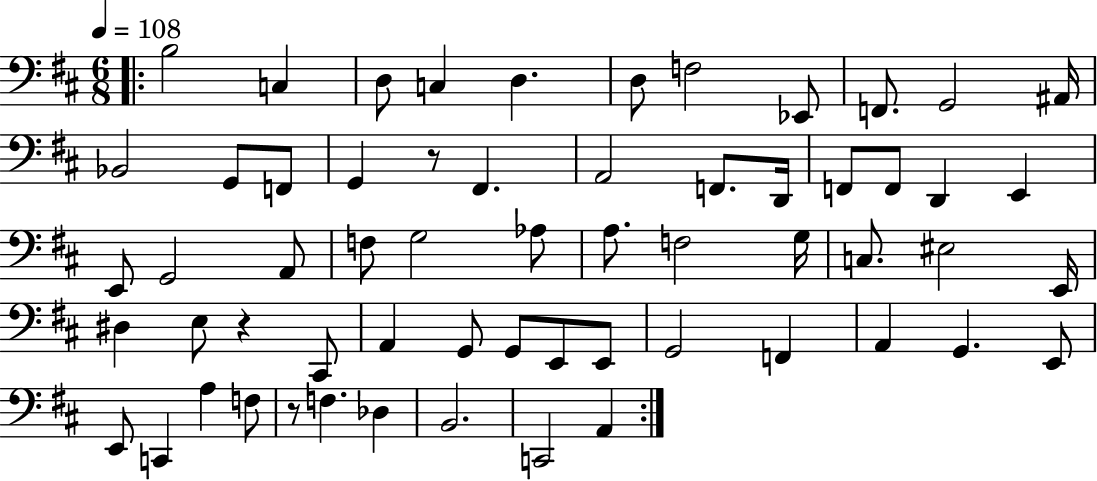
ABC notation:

X:1
T:
M:6/8
L:1/8
Q:1/4=108
K:D clef=bass
|: B,4 =C,2 | D, =C,2 D,3 | D, =F,4 _E,, | =F,,3/2 G,,4 ^A,,/2 |
_B,,4 G,, =F,, | G,,2 z F,,3 | A,,4 =F,,3/2 D,,/2 | =F,, =F,, D,,2 E,,2 |
E,, G,,4 A,, | =F, G,4 _A, | A,3/2 =F,4 G,/2 | =C,3/2 ^E,4 =E,,/2 |
^D,2 E, z2 C,, | A,,2 G,, G,, E,, E,, | G,,4 =F,,2 | A,,2 G,,3 E,, |
E,, =C,,2 A,2 =F, | z =F,3 _D,2 | B,,6 | =C,,4 A,,2 :|